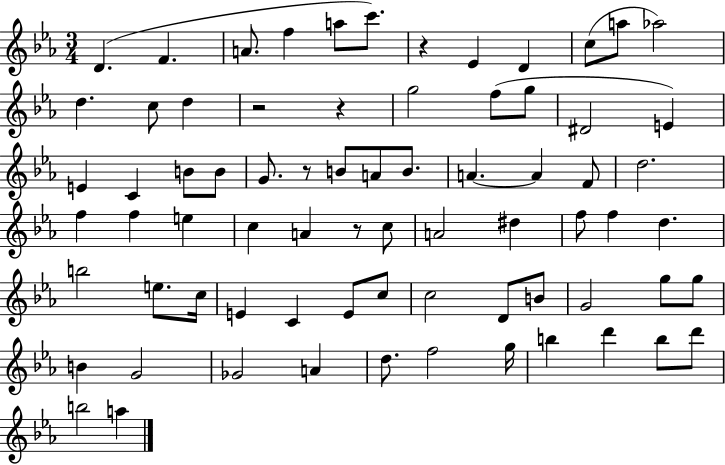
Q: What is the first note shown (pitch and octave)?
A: D4